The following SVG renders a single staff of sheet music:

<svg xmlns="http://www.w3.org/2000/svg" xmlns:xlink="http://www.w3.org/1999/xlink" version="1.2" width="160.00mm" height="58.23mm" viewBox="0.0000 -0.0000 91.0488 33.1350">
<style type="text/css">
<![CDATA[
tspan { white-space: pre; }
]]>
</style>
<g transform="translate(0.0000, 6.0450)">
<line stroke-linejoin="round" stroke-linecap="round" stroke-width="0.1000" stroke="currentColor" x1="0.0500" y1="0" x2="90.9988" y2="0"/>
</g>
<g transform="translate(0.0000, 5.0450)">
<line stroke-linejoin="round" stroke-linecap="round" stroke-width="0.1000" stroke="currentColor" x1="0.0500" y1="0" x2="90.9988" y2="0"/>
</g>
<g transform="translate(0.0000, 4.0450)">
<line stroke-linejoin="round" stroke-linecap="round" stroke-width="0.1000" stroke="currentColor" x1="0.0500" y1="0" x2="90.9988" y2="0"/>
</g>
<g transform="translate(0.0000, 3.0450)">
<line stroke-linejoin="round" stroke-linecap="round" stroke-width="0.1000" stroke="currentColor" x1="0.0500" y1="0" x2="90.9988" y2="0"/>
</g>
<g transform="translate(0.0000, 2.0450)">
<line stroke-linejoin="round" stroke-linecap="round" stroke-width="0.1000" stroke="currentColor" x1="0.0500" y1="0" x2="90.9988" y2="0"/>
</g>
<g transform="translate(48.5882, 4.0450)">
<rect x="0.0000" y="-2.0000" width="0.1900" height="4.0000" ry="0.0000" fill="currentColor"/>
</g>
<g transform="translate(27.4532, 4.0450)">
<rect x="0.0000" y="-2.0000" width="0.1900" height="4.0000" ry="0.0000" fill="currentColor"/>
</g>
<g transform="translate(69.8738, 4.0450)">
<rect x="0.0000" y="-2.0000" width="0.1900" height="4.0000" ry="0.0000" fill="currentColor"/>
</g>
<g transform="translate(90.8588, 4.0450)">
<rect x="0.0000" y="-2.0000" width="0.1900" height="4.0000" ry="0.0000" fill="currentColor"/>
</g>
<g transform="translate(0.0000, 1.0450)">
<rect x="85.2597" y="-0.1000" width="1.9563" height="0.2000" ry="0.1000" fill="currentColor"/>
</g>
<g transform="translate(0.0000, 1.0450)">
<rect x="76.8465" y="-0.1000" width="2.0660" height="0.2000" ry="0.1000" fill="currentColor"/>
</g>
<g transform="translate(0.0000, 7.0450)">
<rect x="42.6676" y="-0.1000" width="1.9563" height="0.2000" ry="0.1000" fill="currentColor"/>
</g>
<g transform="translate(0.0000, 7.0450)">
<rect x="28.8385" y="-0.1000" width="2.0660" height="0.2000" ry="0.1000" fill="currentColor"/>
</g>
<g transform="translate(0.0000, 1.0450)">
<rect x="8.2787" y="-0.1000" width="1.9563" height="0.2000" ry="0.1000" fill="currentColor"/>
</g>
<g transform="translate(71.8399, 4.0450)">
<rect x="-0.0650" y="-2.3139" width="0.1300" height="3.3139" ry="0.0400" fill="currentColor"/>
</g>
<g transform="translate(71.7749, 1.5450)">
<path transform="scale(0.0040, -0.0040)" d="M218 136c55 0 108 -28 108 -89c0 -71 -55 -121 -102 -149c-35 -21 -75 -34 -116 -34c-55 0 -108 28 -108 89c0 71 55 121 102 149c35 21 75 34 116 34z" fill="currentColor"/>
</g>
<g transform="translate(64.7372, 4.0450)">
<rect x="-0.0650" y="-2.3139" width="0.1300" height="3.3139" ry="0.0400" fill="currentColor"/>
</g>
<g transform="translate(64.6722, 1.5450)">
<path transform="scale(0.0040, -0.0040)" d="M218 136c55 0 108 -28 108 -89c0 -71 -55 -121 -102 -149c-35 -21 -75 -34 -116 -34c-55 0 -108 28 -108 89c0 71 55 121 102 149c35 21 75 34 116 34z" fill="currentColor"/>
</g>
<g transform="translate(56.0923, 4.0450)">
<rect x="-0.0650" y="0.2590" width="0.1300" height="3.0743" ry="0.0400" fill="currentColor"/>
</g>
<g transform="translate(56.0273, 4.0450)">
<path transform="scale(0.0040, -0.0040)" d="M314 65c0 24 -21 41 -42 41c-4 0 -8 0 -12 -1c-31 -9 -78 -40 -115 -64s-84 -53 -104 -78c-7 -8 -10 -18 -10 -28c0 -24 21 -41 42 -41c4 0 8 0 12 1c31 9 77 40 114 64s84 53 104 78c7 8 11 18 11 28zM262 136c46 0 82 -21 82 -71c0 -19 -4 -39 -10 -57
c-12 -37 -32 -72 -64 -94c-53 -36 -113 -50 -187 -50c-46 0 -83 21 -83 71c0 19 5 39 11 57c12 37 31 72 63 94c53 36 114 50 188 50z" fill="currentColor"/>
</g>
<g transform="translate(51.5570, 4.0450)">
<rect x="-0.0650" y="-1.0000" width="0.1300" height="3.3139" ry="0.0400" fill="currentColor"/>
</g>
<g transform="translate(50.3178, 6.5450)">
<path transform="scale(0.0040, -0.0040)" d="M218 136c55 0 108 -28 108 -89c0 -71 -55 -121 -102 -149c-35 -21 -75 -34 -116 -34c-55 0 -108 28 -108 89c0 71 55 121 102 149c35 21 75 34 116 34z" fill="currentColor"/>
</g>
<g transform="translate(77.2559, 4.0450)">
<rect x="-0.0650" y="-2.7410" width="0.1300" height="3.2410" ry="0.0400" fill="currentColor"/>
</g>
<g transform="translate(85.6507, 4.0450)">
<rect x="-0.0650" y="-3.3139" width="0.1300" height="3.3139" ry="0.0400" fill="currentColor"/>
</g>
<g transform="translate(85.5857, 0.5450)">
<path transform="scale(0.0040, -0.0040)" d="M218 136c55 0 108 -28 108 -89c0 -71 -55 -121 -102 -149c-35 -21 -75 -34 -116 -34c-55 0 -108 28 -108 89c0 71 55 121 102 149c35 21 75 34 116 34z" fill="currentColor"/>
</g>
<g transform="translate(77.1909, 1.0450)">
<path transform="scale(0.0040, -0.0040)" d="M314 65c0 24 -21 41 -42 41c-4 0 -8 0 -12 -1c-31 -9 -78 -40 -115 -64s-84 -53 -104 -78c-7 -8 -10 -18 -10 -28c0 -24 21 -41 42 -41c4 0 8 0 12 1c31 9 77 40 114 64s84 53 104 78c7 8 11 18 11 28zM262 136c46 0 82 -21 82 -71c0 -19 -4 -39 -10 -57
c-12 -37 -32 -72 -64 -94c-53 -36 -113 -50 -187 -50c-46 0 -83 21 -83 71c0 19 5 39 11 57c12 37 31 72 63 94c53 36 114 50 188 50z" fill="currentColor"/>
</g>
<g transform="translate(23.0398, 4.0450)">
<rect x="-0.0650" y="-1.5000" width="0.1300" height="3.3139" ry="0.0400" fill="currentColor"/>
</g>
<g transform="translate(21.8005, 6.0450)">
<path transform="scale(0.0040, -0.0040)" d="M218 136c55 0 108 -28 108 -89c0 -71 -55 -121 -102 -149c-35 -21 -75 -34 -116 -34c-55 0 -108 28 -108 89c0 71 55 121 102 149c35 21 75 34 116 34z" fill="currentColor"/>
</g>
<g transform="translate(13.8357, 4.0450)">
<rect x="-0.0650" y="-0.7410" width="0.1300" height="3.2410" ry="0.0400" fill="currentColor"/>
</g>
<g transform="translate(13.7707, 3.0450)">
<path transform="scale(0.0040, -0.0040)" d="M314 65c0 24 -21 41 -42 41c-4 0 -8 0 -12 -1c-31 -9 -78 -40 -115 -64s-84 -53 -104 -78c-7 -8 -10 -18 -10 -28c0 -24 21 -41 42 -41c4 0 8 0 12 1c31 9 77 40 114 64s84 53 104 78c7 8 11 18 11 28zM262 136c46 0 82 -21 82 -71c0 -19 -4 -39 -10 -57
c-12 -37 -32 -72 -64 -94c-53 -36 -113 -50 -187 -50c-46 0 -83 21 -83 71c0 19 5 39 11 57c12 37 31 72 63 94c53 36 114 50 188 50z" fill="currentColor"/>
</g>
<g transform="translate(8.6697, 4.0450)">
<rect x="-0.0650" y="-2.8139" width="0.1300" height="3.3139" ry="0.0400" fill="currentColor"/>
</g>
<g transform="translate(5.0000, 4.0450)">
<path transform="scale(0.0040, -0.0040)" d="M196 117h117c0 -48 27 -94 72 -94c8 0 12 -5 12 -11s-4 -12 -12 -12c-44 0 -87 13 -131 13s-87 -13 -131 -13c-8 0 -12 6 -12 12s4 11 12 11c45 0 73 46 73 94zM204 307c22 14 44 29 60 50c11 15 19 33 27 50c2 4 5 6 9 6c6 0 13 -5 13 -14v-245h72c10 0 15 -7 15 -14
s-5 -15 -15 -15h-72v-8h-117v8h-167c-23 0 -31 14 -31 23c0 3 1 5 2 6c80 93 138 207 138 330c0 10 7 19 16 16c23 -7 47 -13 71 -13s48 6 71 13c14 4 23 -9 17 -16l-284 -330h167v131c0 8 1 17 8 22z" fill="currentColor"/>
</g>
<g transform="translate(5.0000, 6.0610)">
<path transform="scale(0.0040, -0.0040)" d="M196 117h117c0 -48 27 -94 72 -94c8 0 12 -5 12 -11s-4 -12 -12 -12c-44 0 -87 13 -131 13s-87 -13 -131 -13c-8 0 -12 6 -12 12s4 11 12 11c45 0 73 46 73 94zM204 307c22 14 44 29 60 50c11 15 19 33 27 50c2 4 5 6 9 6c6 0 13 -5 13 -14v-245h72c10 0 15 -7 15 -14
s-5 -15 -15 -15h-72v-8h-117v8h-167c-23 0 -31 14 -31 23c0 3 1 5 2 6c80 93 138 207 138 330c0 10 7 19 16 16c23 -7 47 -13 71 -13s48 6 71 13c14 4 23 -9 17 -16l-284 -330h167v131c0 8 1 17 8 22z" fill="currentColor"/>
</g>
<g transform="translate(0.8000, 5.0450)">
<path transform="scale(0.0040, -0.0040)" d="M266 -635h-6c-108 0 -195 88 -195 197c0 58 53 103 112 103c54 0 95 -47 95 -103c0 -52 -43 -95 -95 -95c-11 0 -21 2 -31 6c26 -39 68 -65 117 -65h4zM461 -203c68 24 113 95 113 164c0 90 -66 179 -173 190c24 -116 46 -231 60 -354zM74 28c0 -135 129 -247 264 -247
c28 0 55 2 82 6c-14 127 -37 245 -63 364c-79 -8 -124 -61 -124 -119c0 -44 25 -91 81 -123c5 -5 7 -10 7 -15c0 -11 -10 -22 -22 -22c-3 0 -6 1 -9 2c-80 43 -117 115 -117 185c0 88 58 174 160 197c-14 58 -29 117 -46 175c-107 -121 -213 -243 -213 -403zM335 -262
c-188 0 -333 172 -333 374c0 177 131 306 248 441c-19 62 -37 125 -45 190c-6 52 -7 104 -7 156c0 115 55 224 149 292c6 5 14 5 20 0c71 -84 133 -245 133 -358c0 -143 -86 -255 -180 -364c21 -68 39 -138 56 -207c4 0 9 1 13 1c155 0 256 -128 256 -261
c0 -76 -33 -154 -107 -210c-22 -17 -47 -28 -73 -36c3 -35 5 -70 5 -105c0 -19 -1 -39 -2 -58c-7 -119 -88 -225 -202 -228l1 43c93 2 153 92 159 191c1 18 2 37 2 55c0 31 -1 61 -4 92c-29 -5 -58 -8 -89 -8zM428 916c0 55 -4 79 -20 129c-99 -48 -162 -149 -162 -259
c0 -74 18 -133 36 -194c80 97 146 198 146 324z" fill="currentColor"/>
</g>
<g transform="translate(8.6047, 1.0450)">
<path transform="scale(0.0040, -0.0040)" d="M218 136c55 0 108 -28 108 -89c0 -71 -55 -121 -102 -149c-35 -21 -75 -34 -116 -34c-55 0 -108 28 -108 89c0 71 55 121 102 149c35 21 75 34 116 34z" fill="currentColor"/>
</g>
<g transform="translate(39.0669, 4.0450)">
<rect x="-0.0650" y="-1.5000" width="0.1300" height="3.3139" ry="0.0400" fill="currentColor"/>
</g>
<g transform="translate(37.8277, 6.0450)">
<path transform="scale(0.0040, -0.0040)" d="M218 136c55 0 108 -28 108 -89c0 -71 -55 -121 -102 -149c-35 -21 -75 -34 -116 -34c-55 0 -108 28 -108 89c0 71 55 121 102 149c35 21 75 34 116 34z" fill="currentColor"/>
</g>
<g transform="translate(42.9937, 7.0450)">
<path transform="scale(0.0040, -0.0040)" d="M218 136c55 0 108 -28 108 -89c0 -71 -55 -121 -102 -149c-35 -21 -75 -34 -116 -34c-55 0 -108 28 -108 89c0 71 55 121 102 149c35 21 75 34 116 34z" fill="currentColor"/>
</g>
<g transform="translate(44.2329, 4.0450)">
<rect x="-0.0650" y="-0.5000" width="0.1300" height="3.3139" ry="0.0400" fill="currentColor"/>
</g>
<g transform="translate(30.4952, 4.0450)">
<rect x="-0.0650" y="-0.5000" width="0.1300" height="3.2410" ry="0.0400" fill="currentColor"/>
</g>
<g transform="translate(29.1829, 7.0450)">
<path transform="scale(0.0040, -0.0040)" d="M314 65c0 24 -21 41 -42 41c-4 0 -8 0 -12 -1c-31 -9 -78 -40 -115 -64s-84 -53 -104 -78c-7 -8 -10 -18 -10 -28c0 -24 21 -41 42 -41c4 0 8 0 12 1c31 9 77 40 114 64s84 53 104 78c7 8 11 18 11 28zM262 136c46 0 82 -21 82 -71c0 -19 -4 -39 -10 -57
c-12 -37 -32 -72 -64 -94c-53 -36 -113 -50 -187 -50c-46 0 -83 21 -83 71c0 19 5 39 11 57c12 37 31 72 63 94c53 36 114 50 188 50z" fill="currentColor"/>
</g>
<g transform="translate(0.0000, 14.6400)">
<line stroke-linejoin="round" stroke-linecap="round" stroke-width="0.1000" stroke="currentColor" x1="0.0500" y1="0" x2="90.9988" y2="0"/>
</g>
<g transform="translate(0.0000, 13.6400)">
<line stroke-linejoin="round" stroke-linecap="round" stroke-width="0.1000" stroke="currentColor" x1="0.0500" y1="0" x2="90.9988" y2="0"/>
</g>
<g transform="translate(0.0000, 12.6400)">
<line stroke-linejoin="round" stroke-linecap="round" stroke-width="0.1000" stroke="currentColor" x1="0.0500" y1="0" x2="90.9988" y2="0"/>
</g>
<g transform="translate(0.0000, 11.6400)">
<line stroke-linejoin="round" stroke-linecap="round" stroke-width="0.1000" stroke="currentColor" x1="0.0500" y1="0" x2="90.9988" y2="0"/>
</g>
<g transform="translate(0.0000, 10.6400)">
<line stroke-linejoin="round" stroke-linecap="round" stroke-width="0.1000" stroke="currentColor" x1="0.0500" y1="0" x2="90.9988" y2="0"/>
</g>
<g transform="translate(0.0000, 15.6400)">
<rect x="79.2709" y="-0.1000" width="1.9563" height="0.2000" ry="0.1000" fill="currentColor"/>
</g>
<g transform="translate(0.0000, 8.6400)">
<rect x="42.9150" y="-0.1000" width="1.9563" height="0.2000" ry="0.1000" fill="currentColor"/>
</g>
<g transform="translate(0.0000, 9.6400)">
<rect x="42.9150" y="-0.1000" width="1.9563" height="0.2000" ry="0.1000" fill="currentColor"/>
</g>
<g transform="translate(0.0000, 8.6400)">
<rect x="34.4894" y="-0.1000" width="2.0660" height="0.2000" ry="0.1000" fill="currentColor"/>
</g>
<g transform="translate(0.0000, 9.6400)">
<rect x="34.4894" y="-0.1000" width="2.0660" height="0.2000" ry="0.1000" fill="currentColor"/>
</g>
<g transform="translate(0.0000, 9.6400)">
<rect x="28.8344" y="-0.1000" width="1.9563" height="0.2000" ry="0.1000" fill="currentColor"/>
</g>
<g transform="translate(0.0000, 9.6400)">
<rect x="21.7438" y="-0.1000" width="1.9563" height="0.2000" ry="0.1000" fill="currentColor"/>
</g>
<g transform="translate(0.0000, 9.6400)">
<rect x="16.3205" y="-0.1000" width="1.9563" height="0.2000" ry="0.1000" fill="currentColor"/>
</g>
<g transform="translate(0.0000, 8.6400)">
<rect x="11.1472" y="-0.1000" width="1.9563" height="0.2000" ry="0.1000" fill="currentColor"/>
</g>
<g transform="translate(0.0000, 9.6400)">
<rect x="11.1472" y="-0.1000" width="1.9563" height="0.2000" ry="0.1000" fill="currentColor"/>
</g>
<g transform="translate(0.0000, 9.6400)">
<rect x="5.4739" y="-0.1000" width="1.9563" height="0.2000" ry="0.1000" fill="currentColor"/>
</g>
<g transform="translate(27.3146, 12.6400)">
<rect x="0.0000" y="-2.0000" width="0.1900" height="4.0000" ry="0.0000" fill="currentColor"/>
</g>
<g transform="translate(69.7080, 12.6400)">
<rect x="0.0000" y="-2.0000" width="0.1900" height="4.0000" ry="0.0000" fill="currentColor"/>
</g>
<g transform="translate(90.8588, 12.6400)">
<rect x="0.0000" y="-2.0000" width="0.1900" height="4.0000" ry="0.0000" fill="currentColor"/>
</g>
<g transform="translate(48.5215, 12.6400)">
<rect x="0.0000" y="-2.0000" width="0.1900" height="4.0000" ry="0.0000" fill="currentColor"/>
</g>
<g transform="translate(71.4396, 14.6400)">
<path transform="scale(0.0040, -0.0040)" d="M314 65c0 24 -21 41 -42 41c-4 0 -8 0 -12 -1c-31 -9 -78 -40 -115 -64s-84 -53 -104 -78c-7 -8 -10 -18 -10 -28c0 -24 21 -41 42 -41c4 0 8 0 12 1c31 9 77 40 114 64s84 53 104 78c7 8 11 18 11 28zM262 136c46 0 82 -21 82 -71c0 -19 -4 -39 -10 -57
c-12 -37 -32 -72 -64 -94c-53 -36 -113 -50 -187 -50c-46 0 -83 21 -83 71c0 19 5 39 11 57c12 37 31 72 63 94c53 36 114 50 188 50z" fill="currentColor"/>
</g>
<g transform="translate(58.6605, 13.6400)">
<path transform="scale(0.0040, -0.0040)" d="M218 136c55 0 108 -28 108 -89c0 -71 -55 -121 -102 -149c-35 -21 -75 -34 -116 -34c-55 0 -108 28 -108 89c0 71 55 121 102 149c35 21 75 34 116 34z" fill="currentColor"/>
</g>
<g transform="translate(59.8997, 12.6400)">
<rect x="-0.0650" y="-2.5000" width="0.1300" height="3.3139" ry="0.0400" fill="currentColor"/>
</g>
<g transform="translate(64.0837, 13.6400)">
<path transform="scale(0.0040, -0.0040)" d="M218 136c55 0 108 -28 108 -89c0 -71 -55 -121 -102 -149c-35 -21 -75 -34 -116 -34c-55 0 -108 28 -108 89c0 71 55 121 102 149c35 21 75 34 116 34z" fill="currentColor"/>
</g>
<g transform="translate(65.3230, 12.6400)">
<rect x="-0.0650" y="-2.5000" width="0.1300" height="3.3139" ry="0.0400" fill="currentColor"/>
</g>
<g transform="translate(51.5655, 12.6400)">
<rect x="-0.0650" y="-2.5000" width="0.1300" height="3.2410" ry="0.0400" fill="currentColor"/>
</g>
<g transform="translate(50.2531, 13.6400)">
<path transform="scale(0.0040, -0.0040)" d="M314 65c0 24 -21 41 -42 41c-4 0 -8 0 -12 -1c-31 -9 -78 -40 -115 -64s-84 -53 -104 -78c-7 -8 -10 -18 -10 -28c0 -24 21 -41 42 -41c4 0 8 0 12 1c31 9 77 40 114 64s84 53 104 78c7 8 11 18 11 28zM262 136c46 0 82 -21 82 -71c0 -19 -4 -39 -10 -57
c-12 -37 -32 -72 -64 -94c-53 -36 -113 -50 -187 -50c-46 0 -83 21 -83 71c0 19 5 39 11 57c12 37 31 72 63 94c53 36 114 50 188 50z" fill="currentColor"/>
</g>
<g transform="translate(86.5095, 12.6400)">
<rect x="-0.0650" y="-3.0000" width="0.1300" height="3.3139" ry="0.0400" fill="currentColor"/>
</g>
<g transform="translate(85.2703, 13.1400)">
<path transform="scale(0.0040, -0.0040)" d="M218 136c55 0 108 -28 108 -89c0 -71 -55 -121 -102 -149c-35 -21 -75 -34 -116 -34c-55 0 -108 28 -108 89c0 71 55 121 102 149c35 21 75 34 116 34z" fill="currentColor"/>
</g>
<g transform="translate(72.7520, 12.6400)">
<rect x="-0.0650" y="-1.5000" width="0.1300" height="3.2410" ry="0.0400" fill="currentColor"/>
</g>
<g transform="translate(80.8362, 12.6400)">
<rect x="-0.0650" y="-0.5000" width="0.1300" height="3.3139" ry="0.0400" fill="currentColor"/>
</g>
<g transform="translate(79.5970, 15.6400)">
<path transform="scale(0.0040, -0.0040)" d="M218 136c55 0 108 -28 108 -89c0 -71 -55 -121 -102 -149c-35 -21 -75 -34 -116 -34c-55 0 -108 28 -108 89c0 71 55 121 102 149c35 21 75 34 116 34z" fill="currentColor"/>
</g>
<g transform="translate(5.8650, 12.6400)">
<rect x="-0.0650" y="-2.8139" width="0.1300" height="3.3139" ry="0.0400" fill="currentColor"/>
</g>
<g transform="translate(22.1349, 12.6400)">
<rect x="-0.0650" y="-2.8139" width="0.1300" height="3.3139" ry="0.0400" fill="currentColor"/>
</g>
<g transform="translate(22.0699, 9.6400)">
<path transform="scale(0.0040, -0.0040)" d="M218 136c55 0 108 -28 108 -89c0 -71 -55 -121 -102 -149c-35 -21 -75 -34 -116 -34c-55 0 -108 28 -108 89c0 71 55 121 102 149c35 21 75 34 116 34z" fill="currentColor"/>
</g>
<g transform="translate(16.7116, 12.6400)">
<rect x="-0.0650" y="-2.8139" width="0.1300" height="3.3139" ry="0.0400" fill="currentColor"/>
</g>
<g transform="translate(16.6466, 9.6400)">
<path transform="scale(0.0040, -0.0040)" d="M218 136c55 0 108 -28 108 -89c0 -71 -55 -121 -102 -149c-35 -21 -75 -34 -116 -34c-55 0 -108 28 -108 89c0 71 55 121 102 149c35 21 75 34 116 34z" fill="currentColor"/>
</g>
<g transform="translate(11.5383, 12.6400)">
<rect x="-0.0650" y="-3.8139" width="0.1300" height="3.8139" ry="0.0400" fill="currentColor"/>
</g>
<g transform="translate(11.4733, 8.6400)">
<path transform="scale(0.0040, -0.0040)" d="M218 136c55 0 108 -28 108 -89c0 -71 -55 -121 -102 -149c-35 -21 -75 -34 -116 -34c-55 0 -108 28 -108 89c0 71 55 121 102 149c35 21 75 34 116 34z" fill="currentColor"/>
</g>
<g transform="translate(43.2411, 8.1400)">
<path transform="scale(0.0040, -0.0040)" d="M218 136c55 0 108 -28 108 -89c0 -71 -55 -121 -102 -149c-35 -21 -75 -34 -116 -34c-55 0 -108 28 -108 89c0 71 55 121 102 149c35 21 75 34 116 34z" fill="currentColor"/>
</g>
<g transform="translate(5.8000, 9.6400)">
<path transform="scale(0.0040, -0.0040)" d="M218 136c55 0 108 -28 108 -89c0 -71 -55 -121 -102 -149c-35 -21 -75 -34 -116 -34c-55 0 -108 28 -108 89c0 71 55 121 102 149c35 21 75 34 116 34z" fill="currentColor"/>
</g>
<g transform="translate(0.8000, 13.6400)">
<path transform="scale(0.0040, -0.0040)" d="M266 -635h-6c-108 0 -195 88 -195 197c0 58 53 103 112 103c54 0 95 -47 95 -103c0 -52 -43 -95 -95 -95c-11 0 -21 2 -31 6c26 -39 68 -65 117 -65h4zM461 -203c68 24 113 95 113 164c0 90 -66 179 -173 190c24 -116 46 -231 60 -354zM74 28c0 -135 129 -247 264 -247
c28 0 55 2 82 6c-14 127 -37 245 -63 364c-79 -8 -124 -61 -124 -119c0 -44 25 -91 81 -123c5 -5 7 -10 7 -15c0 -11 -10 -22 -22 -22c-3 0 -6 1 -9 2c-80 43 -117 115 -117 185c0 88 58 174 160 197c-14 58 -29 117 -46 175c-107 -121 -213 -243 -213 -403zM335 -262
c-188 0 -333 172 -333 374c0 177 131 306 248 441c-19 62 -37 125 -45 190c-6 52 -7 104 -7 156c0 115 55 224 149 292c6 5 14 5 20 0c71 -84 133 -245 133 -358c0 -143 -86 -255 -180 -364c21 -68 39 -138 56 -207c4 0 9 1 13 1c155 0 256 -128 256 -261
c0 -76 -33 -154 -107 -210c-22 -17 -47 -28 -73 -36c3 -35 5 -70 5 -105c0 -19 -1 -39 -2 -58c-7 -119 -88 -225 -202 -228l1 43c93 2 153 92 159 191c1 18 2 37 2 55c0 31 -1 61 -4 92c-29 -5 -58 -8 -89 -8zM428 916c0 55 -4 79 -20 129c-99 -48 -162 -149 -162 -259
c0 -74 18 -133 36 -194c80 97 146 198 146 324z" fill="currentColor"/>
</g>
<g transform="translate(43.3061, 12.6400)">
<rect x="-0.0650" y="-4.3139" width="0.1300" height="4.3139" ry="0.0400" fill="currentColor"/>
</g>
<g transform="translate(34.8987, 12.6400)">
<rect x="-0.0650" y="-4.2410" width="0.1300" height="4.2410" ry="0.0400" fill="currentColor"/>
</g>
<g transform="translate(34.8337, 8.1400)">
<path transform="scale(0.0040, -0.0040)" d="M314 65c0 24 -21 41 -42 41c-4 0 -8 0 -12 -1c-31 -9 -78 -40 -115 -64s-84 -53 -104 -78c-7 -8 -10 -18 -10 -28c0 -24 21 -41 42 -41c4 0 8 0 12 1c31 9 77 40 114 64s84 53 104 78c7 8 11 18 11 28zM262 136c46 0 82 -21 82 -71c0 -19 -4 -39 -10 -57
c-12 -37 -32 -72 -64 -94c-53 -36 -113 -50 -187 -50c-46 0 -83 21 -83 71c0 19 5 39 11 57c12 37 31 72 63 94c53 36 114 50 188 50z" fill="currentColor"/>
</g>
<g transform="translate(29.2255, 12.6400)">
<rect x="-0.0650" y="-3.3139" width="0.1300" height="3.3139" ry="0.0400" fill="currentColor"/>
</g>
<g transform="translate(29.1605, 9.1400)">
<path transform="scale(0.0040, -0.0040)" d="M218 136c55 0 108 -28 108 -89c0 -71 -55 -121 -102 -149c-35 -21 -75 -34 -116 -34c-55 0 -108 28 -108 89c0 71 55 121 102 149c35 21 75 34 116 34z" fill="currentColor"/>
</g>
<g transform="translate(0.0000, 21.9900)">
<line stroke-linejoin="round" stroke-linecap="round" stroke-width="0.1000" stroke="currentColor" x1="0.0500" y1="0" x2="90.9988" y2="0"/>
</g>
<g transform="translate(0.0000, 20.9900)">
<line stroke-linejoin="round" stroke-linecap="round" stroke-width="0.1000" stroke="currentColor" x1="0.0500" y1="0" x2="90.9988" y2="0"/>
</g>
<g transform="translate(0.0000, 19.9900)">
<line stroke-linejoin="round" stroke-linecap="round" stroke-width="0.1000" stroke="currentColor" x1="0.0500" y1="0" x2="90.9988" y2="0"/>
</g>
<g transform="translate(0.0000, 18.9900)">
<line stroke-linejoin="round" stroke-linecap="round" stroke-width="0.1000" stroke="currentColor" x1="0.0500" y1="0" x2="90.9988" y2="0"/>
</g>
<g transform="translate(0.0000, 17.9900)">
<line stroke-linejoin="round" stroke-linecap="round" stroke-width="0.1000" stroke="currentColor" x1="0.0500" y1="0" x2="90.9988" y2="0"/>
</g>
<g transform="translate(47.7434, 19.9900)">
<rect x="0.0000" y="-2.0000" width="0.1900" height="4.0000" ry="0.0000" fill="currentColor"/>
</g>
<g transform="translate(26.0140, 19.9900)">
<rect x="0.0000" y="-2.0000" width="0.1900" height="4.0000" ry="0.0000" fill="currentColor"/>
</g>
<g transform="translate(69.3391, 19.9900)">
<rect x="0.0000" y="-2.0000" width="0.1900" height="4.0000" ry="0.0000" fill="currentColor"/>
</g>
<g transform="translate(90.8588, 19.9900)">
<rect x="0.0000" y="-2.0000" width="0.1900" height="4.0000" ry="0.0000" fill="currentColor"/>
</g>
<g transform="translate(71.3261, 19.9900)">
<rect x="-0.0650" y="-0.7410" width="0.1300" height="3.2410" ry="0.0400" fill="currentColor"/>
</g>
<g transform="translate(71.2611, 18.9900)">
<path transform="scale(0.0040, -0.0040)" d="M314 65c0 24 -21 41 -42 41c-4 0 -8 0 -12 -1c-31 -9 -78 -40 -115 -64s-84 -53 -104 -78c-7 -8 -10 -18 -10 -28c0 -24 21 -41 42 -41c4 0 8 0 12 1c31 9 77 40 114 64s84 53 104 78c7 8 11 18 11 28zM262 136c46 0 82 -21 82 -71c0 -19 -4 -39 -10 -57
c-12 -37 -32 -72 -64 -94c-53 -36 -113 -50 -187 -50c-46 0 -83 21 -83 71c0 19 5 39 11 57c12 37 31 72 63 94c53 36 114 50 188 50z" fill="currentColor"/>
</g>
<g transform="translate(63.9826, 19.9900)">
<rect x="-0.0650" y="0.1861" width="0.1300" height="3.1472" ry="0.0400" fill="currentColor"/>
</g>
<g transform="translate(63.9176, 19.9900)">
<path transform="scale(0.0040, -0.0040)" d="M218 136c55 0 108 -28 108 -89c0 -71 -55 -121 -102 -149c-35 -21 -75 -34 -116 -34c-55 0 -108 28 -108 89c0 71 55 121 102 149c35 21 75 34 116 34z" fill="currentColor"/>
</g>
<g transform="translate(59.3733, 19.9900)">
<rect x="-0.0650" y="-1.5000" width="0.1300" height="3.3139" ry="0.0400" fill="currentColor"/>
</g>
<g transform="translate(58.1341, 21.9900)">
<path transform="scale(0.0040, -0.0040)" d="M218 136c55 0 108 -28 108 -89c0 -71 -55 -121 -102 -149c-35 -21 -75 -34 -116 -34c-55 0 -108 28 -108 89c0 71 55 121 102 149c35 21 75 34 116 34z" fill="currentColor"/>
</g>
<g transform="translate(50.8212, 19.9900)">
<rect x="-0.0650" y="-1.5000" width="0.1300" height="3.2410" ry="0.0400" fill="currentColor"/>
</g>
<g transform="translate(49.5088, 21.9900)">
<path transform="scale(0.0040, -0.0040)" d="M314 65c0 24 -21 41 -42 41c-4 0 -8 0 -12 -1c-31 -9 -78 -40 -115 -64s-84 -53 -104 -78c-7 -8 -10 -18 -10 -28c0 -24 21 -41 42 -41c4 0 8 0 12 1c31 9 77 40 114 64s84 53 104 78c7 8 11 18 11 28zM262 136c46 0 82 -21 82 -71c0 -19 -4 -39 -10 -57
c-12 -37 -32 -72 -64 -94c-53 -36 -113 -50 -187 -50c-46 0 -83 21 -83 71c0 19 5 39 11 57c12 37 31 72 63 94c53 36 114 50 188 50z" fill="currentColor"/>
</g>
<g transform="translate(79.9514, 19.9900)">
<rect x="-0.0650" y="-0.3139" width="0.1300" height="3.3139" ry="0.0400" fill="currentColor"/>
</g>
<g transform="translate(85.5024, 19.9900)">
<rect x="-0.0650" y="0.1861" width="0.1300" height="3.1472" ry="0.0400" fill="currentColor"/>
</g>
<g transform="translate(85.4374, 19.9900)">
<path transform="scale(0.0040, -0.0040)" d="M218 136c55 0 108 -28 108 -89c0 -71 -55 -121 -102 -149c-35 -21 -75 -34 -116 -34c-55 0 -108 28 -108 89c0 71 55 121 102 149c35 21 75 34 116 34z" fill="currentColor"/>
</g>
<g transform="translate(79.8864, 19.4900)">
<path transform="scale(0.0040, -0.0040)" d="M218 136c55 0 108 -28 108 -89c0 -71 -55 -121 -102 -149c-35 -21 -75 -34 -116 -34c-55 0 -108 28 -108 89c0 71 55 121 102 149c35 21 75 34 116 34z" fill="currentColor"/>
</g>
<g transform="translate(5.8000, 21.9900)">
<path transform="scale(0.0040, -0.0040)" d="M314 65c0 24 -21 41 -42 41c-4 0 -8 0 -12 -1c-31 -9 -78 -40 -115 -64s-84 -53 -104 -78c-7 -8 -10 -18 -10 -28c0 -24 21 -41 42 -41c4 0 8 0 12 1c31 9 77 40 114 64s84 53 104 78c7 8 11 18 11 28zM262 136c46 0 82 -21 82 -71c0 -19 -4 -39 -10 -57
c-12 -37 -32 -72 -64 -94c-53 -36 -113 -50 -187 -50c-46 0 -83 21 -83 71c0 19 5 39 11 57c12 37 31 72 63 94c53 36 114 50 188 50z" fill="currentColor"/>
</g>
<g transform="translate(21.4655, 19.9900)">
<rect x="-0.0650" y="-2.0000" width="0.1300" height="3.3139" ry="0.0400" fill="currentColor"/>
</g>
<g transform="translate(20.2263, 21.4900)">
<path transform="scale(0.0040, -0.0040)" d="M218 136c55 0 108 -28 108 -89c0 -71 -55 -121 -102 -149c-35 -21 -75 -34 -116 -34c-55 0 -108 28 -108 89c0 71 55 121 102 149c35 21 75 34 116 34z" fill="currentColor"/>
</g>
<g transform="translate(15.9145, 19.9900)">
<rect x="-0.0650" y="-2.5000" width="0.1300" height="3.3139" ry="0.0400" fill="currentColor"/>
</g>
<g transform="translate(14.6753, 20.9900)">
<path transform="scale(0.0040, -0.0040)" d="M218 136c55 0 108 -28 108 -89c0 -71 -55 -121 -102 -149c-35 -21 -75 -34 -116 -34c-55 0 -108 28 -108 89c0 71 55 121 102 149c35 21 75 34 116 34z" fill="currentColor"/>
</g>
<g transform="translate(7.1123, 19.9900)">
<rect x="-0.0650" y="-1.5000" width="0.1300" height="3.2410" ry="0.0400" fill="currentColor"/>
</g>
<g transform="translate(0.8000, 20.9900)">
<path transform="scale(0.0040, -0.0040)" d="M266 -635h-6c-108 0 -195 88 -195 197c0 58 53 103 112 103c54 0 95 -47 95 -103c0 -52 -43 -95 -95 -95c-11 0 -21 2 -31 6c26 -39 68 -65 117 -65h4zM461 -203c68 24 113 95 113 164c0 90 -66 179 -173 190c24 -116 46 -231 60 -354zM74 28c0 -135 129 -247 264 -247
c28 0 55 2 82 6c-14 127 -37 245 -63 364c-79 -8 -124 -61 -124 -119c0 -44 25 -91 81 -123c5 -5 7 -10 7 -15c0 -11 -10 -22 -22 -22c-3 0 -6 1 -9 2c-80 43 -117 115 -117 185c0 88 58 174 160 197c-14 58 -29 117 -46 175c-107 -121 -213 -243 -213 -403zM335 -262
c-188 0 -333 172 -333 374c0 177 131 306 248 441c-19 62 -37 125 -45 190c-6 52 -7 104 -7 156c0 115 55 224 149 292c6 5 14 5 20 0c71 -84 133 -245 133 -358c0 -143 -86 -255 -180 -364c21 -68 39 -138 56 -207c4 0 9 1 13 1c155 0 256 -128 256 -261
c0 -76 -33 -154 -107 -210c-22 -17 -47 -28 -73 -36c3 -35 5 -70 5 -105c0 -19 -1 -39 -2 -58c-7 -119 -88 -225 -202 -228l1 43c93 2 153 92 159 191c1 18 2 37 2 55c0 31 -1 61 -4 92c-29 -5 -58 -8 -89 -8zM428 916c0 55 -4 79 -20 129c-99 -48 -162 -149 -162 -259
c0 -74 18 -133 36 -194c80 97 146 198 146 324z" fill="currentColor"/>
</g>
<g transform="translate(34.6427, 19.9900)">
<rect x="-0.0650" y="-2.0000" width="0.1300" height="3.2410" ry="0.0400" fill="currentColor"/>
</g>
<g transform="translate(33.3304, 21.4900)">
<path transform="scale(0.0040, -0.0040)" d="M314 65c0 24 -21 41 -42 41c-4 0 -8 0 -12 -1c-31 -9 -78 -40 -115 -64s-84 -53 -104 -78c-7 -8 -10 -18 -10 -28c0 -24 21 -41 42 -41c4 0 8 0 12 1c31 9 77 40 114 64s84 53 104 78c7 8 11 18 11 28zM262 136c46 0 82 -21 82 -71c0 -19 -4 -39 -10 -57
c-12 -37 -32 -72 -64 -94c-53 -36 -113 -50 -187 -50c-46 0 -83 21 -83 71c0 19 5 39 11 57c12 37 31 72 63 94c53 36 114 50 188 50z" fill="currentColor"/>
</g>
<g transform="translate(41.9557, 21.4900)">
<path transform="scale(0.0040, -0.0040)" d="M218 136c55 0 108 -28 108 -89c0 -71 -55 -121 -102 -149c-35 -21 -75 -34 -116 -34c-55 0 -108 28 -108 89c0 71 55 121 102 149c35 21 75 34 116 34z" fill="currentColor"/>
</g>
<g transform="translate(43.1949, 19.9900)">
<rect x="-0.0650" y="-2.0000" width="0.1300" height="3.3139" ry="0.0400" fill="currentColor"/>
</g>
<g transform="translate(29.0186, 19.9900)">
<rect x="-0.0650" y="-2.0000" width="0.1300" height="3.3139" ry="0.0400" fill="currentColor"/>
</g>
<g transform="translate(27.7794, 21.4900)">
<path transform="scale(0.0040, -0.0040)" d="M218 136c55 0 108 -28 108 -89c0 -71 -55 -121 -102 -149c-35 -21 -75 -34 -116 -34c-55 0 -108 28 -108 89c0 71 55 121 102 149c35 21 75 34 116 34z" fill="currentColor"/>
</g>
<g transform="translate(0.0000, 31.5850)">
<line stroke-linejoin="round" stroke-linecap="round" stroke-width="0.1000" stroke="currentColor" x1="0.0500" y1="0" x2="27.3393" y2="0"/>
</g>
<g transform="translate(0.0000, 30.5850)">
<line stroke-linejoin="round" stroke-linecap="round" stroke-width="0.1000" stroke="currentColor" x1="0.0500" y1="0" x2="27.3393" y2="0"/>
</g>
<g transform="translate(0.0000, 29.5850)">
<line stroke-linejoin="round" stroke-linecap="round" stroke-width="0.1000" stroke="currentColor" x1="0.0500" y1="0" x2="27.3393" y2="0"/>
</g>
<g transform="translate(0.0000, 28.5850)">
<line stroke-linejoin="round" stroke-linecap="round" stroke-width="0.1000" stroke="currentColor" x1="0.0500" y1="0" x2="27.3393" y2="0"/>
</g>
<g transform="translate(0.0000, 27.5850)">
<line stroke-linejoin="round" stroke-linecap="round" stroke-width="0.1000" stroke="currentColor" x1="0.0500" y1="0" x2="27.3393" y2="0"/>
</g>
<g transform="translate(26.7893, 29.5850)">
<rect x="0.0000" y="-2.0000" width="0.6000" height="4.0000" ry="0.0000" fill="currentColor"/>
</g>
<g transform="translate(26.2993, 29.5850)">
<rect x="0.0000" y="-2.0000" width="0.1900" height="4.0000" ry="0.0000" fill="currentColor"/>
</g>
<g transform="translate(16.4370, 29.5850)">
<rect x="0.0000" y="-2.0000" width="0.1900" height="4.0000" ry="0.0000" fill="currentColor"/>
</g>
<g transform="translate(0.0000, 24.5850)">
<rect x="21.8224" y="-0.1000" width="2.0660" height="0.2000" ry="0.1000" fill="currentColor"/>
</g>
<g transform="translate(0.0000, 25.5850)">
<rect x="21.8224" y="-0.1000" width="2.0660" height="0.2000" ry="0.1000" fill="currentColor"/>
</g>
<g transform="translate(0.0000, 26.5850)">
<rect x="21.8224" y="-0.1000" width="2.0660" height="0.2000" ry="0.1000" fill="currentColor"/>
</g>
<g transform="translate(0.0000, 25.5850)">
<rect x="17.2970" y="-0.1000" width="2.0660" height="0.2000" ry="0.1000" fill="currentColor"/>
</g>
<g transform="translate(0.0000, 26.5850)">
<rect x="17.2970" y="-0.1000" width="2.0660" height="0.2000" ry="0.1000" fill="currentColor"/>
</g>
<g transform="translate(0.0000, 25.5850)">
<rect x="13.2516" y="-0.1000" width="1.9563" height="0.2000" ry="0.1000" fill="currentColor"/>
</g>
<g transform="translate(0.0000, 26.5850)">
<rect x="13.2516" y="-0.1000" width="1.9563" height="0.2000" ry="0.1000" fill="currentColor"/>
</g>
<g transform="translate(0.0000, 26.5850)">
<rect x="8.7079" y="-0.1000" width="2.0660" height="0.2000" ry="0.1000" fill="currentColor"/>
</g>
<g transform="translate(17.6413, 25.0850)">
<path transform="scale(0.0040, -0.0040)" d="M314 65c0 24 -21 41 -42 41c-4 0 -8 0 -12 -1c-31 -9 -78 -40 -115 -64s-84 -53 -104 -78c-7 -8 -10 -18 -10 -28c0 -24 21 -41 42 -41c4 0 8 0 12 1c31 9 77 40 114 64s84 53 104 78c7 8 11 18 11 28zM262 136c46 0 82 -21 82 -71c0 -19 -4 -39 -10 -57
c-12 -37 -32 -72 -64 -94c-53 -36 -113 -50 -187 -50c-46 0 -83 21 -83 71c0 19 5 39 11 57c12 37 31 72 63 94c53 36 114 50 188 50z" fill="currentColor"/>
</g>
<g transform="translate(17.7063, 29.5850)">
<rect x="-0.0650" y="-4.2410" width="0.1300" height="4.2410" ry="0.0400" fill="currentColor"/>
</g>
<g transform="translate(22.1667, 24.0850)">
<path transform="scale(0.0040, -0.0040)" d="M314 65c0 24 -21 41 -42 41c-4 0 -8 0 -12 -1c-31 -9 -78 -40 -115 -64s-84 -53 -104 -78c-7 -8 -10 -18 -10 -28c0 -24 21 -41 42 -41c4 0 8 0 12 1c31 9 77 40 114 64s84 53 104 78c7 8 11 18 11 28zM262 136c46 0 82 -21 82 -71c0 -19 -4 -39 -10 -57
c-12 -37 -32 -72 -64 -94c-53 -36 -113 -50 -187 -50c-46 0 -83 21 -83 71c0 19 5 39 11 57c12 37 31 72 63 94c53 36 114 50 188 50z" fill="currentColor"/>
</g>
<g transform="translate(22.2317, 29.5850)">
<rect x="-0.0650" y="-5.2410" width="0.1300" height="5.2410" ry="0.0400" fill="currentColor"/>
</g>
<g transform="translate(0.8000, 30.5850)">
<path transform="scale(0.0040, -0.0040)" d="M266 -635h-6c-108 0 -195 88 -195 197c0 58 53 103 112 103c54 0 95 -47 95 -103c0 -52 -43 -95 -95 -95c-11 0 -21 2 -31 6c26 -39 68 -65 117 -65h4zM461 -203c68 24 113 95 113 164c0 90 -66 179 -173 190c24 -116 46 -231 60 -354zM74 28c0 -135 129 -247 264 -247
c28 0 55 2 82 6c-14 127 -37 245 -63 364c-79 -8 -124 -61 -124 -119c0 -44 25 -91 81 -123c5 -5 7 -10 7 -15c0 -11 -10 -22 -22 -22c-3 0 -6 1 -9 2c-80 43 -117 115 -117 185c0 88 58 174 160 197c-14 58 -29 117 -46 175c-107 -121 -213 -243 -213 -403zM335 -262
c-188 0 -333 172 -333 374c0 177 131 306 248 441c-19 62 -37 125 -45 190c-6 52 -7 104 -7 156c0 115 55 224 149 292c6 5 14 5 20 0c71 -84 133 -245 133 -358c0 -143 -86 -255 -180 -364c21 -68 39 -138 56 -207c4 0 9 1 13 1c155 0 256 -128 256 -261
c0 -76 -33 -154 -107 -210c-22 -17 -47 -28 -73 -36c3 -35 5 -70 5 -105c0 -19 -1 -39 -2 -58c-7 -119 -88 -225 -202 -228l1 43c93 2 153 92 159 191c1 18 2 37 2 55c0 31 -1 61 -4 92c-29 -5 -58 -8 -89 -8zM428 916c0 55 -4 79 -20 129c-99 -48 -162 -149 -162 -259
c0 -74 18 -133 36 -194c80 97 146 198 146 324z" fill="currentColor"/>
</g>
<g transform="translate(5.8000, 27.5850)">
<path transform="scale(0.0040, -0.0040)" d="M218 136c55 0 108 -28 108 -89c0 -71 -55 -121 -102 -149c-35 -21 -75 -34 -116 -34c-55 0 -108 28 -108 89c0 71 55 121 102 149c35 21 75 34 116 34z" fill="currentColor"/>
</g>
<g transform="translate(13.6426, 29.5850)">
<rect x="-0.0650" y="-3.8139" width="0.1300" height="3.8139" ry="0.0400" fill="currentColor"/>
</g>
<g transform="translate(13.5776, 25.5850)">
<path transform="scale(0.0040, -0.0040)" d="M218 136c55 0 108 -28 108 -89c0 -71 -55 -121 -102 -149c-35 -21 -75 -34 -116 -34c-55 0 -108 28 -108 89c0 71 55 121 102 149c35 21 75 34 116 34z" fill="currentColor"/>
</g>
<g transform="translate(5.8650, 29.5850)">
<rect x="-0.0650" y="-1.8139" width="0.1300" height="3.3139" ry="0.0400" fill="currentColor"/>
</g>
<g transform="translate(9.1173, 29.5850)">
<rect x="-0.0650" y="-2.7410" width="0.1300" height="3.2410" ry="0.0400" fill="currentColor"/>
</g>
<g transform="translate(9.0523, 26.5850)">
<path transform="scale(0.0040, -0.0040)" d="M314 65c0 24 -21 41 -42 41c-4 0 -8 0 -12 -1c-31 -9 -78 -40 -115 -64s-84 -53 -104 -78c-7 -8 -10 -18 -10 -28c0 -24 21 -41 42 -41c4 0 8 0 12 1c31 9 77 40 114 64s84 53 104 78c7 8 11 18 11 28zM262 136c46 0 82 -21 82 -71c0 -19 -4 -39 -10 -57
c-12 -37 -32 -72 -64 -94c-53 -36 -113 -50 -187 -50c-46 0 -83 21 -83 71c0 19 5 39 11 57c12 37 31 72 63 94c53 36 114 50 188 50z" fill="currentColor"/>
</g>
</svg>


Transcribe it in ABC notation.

X:1
T:
M:4/4
L:1/8
K:C
a2 d4 E2 | C4 E2 C2 | D2 B4 g2 | g2 a4 b2 |
a2 c'2 a2 a2 | b2 d'4 d'2 | G4 G2 G2 | E4 C2 A2 |
E4 G2 F2 | F2 F4 F2 | E4 E2 B2 | d4 c2 B2 |
f2 a4 c'2 | d'4 f'4 |]